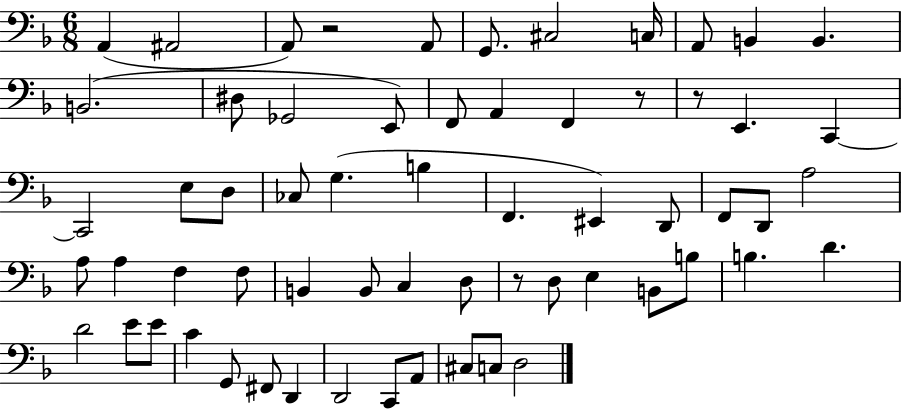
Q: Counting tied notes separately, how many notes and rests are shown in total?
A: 62